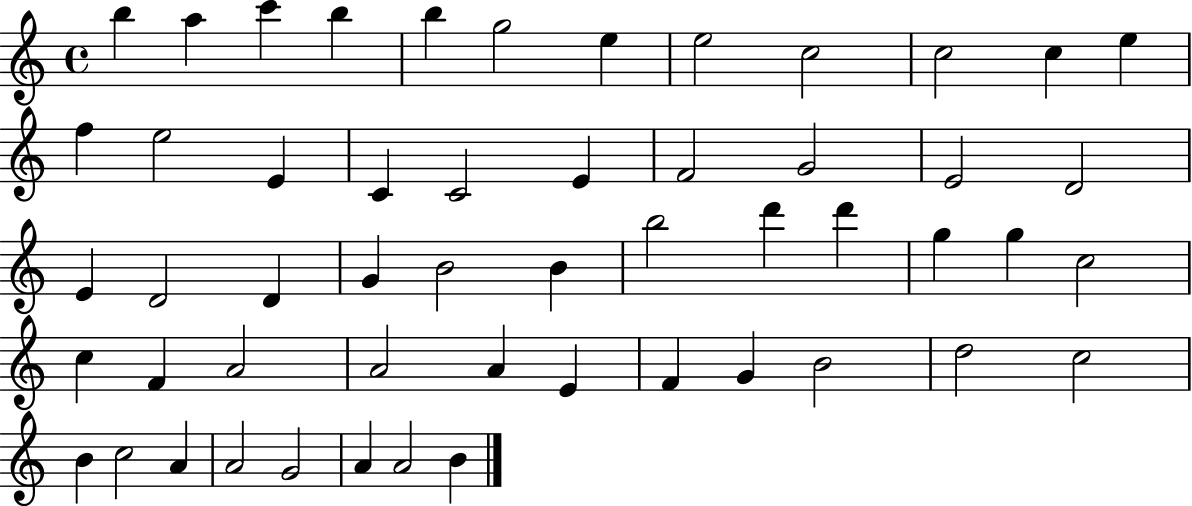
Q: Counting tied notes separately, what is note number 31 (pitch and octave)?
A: D6